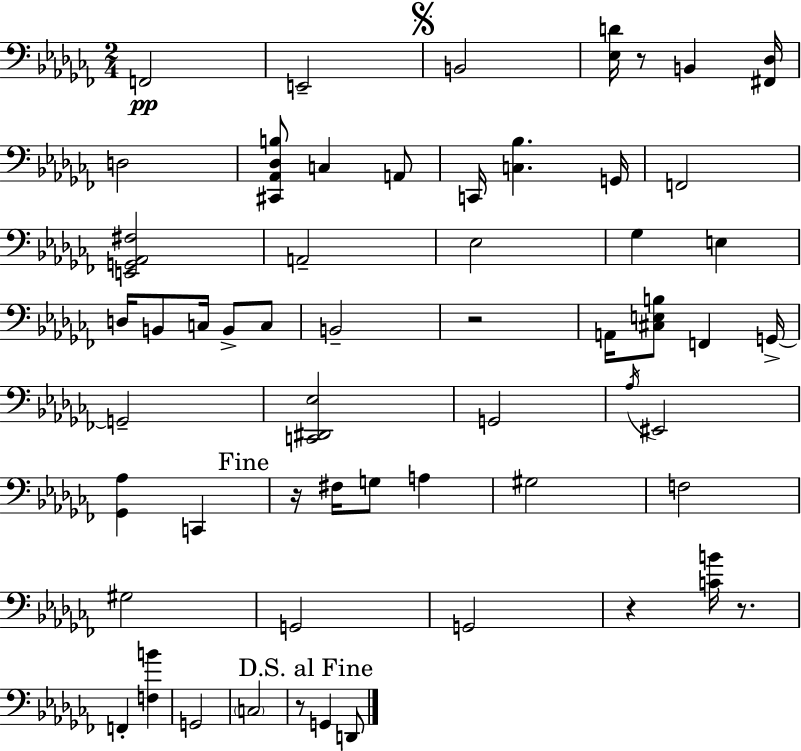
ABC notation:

X:1
T:
M:2/4
L:1/8
K:Abm clef=bass
!pp!=F,,4 | !tenuto!=E,,4 !segno!| =B,,4 | [E,=D]/2 z =B,,2 [^F,,_D,]/2 |
=D,4 | [^C,,A,,D,=B,] =C,2 =A,, | =C,,/2 [=C,B,]3 =G,,/2 | =F,,4 |
[=E,,=G,,A,,^F,]4 | !tenuto!=A,,4 | E,4 | G,2 =E,2 |
=D,/2 =B,, =C,/2 !accent!=B,, =C, | !tenuto!=B,,4 | z4 | =A,,/2 [^C,=E,=B,] =F,,2 !accent!=G,,/2- |
!tenuto!=G,,4 | [=C,,^D,,E,]4 | =G,,4 | {/A,/2} ^E,,4 |
[G,,A,]2 =C,,2 "^Fine"| z/2 ^F,/2 =G, =A,2 | ^G,4 | =F,4 |
^G,4 | =G,,4 | =G,,4 | z2 [=C=B]/2 z3/2 |
.=F,,2 [=F,=B]2 | =G,,4 | =C,4 | z =G,,2 =D,, "^D.S. al Fine"|]